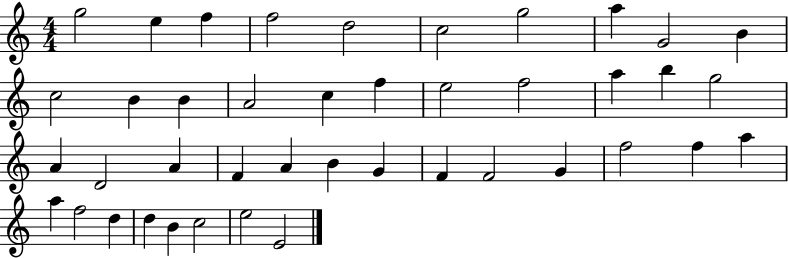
{
  \clef treble
  \numericTimeSignature
  \time 4/4
  \key c \major
  g''2 e''4 f''4 | f''2 d''2 | c''2 g''2 | a''4 g'2 b'4 | \break c''2 b'4 b'4 | a'2 c''4 f''4 | e''2 f''2 | a''4 b''4 g''2 | \break a'4 d'2 a'4 | f'4 a'4 b'4 g'4 | f'4 f'2 g'4 | f''2 f''4 a''4 | \break a''4 f''2 d''4 | d''4 b'4 c''2 | e''2 e'2 | \bar "|."
}